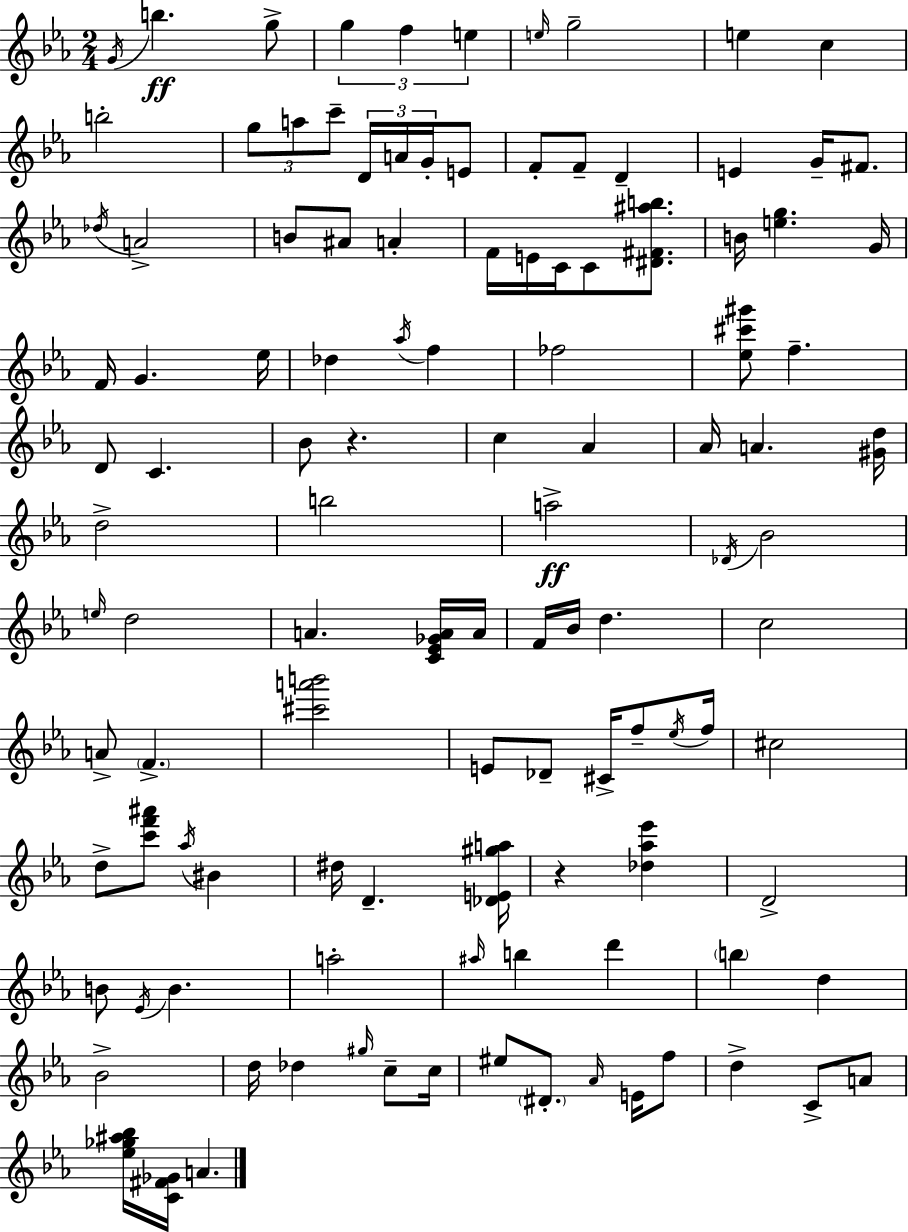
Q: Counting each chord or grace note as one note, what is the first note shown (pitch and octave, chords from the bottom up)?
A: G4